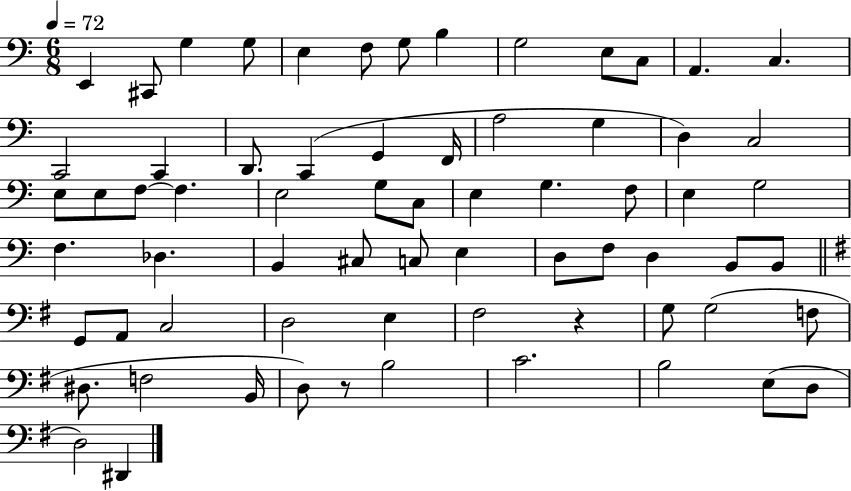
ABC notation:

X:1
T:
M:6/8
L:1/8
Q:1/4=72
K:C clef=bass
E,,2 ^C,, G,2 G, | E,2 F, G, B,2 | G,4 E, C, | A,,3 C,3 |
C,,4 C,,2 | D,,3/2 (C,,2 G,,2 F,,/2 | A,4 G,2 | D,2) C,4 |
E, E, F,- F,3 | E,4 G, C, | E,2 G,3 F, | E,2 G,4 |
F,3 _D,3 | B,,2 ^C, =C, E,2 | D, F, D,2 B,, B,, ||
K:G clef=bass
G,, A,, C,4 | D,4 E,2 | F,4 z2 | G, (G,4 =F, |
^D,3/2 =F,4 B,,/2 | D,) z B,4 | C6 | B,4 (E, D, |
D,4) ^D,,2 |]